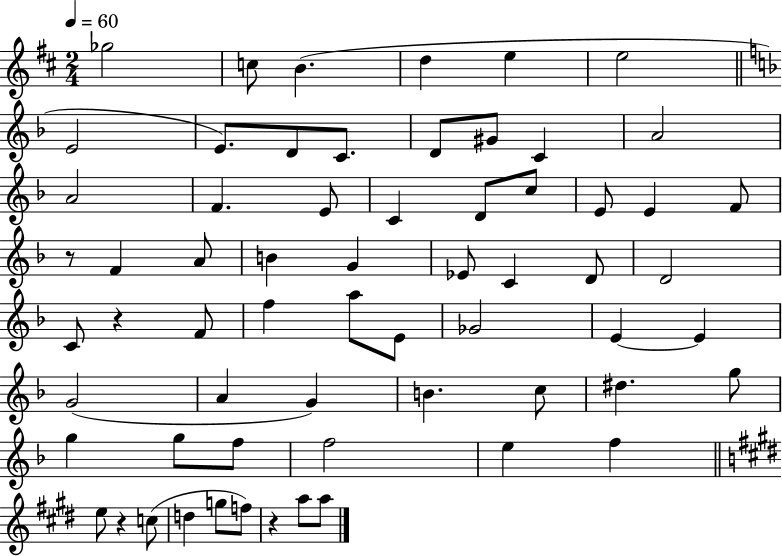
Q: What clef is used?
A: treble